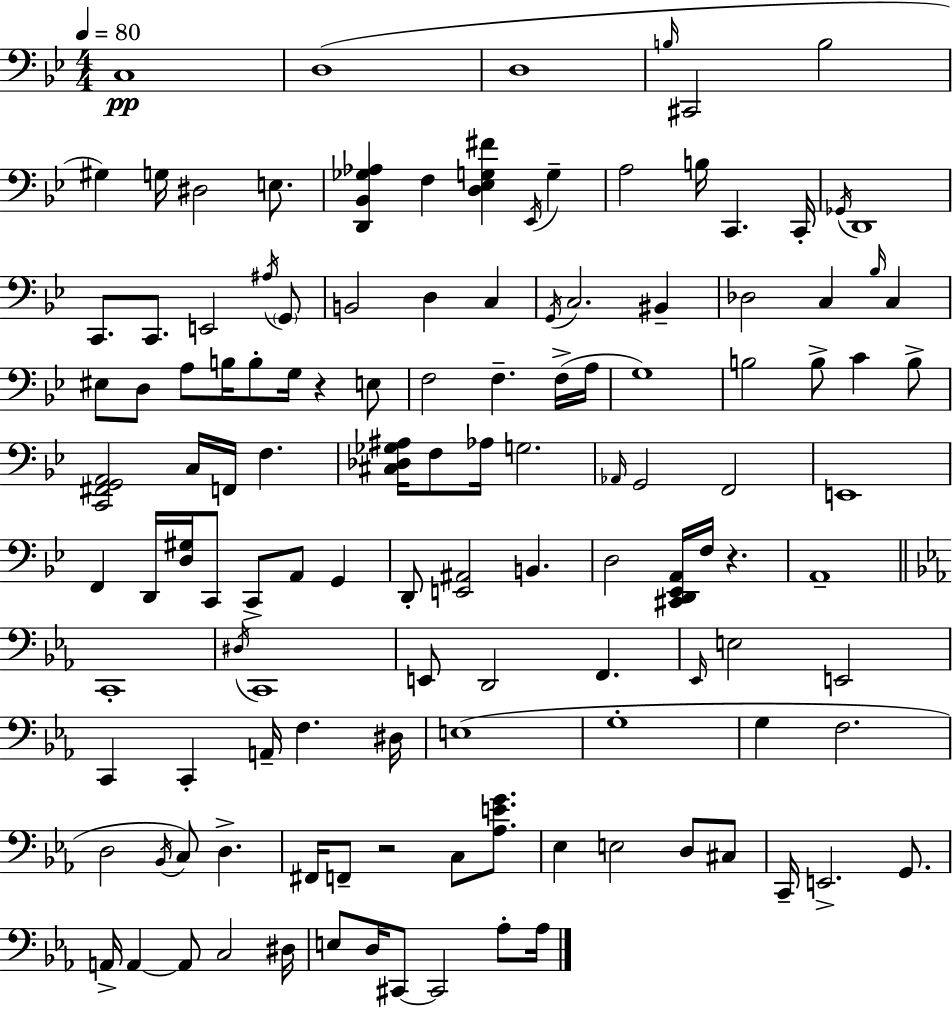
C3/w D3/w D3/w {B3/s} C#2/h B3/h G#3/q G3/s D#3/h E3/e. [D2,Bb2,Gb3,Ab3]/q F3/q [D3,Eb3,G3,F#4]/q {Eb2/s} G3/q A3/h B3/s C2/q. C2/s {Gb2/s} D2/w C2/e. C2/e. E2/h {A#3/s} G2/e B2/h D3/q C3/q {G2/s} C3/h. B#2/q Db3/h C3/q {Bb3/s} C3/q E#3/e D3/e A3/e B3/s B3/e G3/s R/q E3/e F3/h F3/q. F3/s A3/s G3/w B3/h B3/e C4/q B3/e [C2,F#2,G2,A2]/h C3/s F2/s F3/q. [C#3,Db3,Gb3,A#3]/s F3/e Ab3/s G3/h. {Ab2/s} G2/h F2/h E2/w F2/q D2/s [D3,G#3]/s C2/e C2/e A2/e G2/q D2/e [E2,A#2]/h B2/q. D3/h [C#2,D2,Eb2,A2]/s F3/s R/q. A2/w C2/w {D#3/s} C2/w E2/e D2/h F2/q. {Eb2/s} E3/h E2/h C2/q C2/q A2/s F3/q. D#3/s E3/w G3/w G3/q F3/h. D3/h {Bb2/s} C3/e D3/q. F#2/s F2/e R/h C3/e [Ab3,E4,G4]/e. Eb3/q E3/h D3/e C#3/e C2/s E2/h. G2/e. A2/s A2/q A2/e C3/h D#3/s E3/e D3/s C#2/e C#2/h Ab3/e Ab3/s